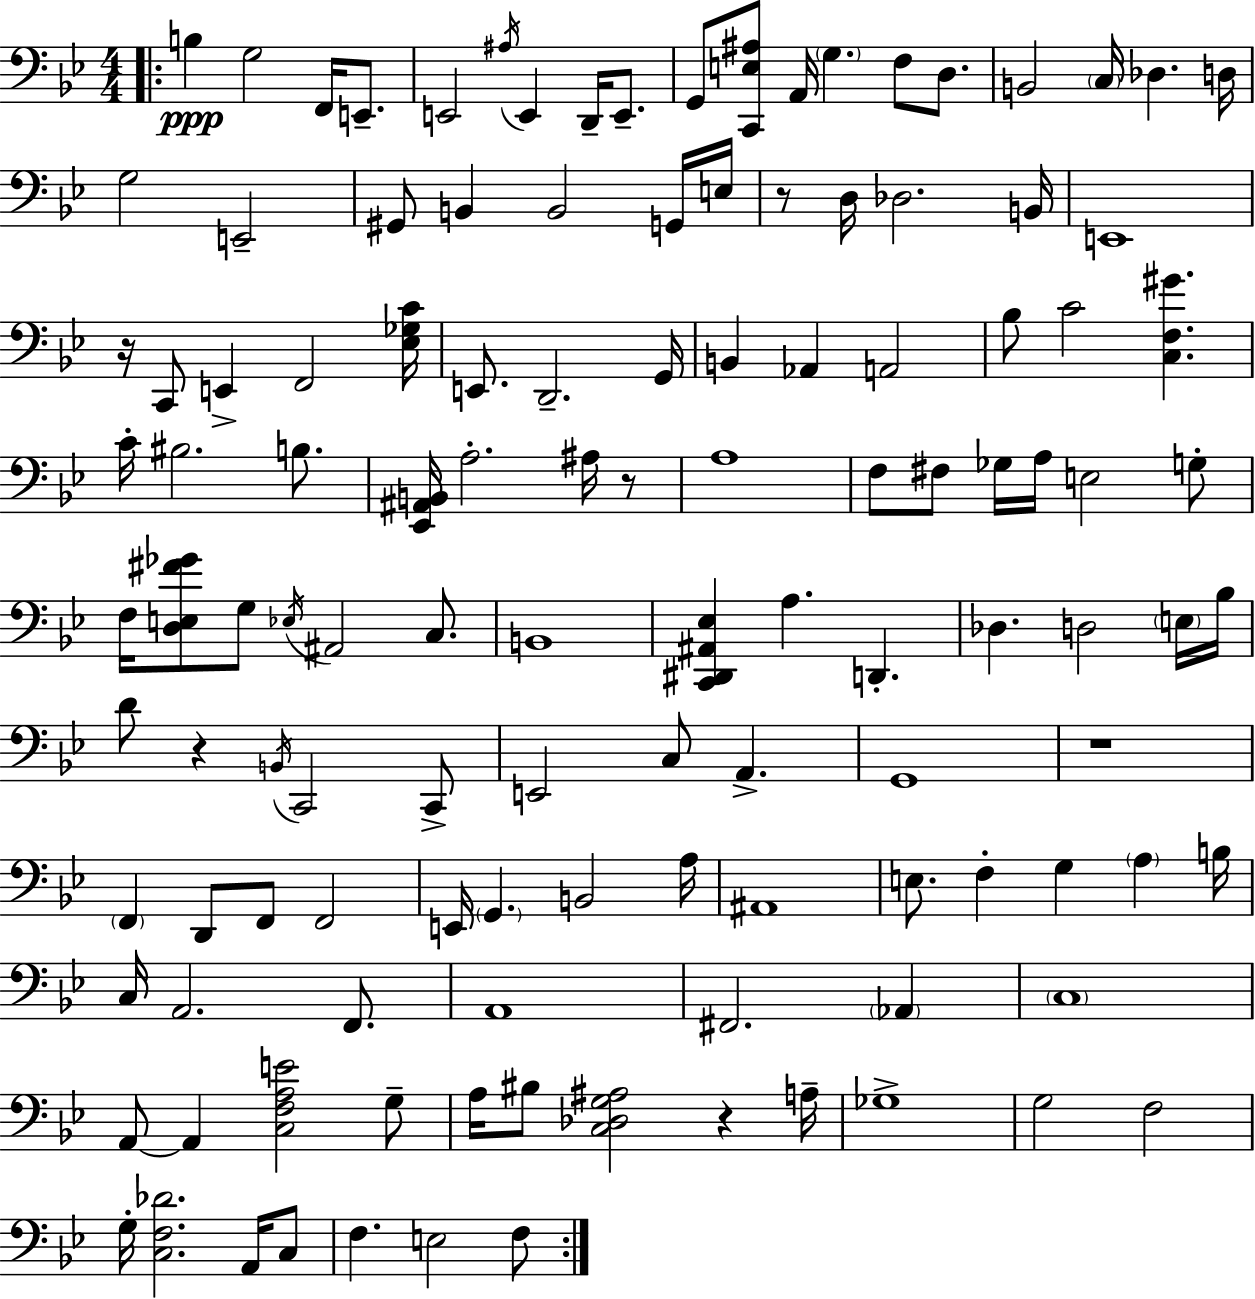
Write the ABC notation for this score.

X:1
T:
M:4/4
L:1/8
K:Gm clef=bass
|: !ppp!=B,2 G,4 F,,/2 !tenuto!=E,,3/2 | =E,,4 {/^A,/2} =E,,2 !tenuto!D,,/2 !tenuto!=E,,3/2 | G,, [C,,=E,^A,] =A,,/2 G,3 F, D,3/2 | =B,,4 C,/2 _D,3 =D,/2 |
G,4 !tenuto!=E,,4 | ^G,, =B,,2 =B,,4 =G,,/2 =E,/2 | z D,/2 _D,6 =B,,/2 | =E,,8 |
z/2 C,, !accent!=E,,2 F,,4 [_E,_G,C]/2 | =E,,3/2 !tenuto!D,,6 G,,/2 | =B,,2 _A,,2 =A,,4 | B, C4 [C,F,^G]3 |
.C/2 ^B,6 =B,3/2 | [E,,^A,,=B,,]/2 .=A,6 ^A,/2 z | A,8 | F, ^F, _G,/2 A,/2 =E,4 .=G, |
F,/2 [D,=E,^F_G] =G, {/_E,/2} ^A,,4 C,3/2 | =B,,8 | [C,,^D,,^A,,E,]2 =A,3 .=D,,3 | _D,3 =D,4 =E,/2 B,/2 |
D z2 {/=B,,/2} C,,4 !accent!C,, | =E,,4 C, !accent!A,,3 | G,,8 | z8 |
F,,2 D,, F,, F,,4 | =E,,/2 G,,3 =B,,4 A,/2 | ^A,,8 | =E,3/2 .F,2 G,2 A,2 =B,/2 |
C,/2 A,,6 F,,3/2 | A,,8 | ^F,,6 _A,,2 | C,8 |
A,,- A,,2 [C,F,A,=E]4 !tenuto!G, | A,/2 ^B, [C,_D,G,^A,]4 z2 !tenuto!=A,/2 | !accent!_G,8 | G,4 F,4 |
.G,/2 [C,F,_D]6 A,,/2 C, | F,3 =E,4 F, :|